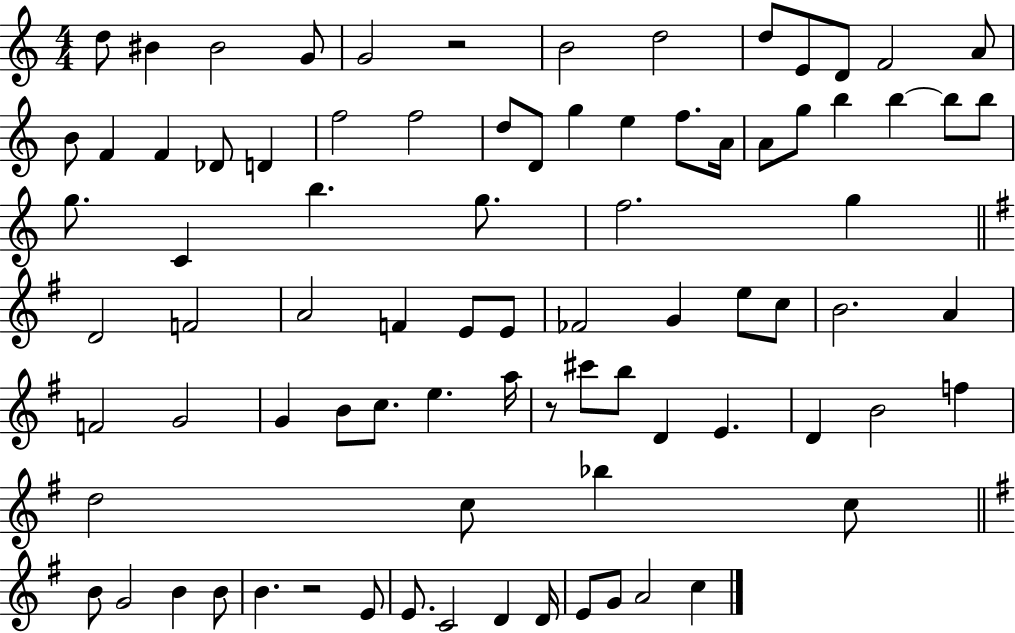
{
  \clef treble
  \numericTimeSignature
  \time 4/4
  \key c \major
  d''8 bis'4 bis'2 g'8 | g'2 r2 | b'2 d''2 | d''8 e'8 d'8 f'2 a'8 | \break b'8 f'4 f'4 des'8 d'4 | f''2 f''2 | d''8 d'8 g''4 e''4 f''8. a'16 | a'8 g''8 b''4 b''4~ b''8 b''8 | \break g''8. c'4 b''4. g''8. | f''2. g''4 | \bar "||" \break \key e \minor d'2 f'2 | a'2 f'4 e'8 e'8 | fes'2 g'4 e''8 c''8 | b'2. a'4 | \break f'2 g'2 | g'4 b'8 c''8. e''4. a''16 | r8 cis'''8 b''8 d'4 e'4. | d'4 b'2 f''4 | \break d''2 c''8 bes''4 c''8 | \bar "||" \break \key g \major b'8 g'2 b'4 b'8 | b'4. r2 e'8 | e'8. c'2 d'4 d'16 | e'8 g'8 a'2 c''4 | \break \bar "|."
}